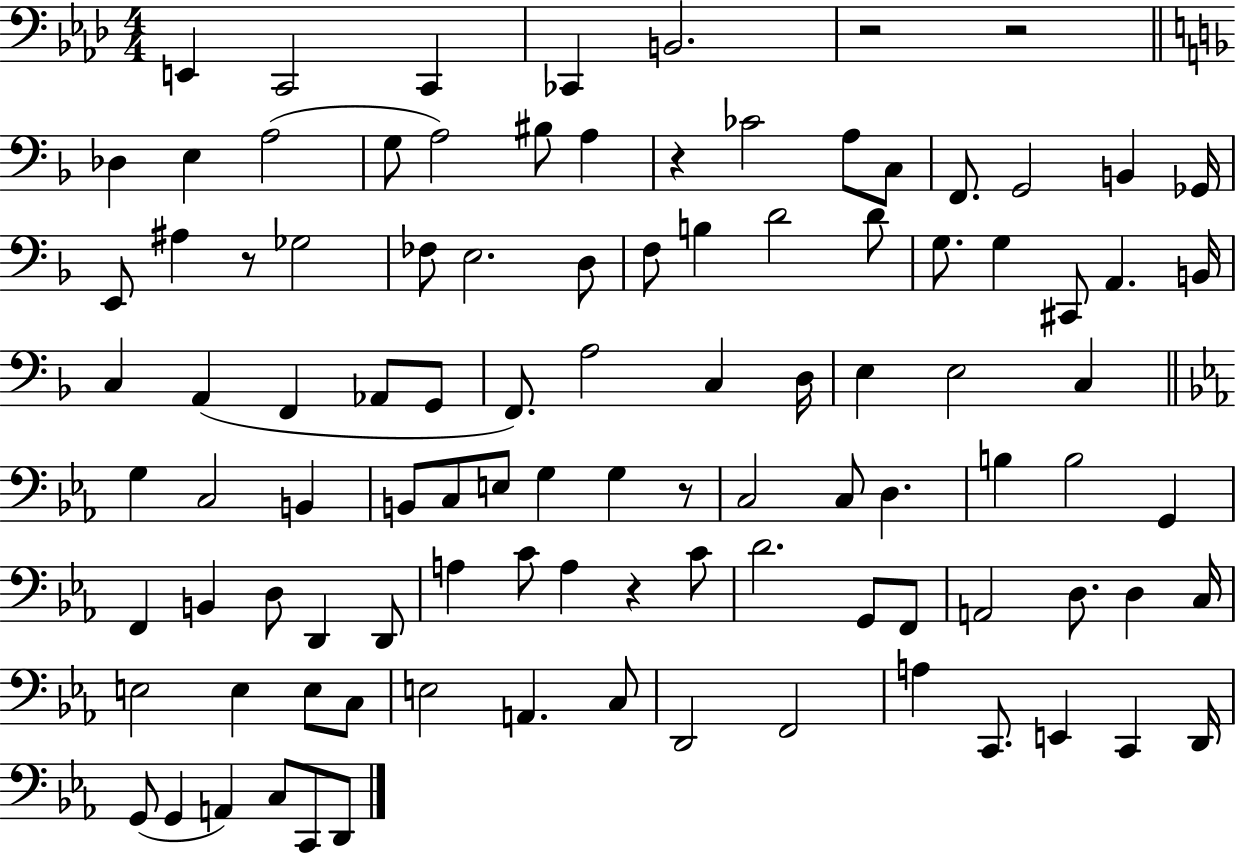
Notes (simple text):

E2/q C2/h C2/q Cb2/q B2/h. R/h R/h Db3/q E3/q A3/h G3/e A3/h B#3/e A3/q R/q Cb4/h A3/e C3/e F2/e. G2/h B2/q Gb2/s E2/e A#3/q R/e Gb3/h Fb3/e E3/h. D3/e F3/e B3/q D4/h D4/e G3/e. G3/q C#2/e A2/q. B2/s C3/q A2/q F2/q Ab2/e G2/e F2/e. A3/h C3/q D3/s E3/q E3/h C3/q G3/q C3/h B2/q B2/e C3/e E3/e G3/q G3/q R/e C3/h C3/e D3/q. B3/q B3/h G2/q F2/q B2/q D3/e D2/q D2/e A3/q C4/e A3/q R/q C4/e D4/h. G2/e F2/e A2/h D3/e. D3/q C3/s E3/h E3/q E3/e C3/e E3/h A2/q. C3/e D2/h F2/h A3/q C2/e. E2/q C2/q D2/s G2/e G2/q A2/q C3/e C2/e D2/e